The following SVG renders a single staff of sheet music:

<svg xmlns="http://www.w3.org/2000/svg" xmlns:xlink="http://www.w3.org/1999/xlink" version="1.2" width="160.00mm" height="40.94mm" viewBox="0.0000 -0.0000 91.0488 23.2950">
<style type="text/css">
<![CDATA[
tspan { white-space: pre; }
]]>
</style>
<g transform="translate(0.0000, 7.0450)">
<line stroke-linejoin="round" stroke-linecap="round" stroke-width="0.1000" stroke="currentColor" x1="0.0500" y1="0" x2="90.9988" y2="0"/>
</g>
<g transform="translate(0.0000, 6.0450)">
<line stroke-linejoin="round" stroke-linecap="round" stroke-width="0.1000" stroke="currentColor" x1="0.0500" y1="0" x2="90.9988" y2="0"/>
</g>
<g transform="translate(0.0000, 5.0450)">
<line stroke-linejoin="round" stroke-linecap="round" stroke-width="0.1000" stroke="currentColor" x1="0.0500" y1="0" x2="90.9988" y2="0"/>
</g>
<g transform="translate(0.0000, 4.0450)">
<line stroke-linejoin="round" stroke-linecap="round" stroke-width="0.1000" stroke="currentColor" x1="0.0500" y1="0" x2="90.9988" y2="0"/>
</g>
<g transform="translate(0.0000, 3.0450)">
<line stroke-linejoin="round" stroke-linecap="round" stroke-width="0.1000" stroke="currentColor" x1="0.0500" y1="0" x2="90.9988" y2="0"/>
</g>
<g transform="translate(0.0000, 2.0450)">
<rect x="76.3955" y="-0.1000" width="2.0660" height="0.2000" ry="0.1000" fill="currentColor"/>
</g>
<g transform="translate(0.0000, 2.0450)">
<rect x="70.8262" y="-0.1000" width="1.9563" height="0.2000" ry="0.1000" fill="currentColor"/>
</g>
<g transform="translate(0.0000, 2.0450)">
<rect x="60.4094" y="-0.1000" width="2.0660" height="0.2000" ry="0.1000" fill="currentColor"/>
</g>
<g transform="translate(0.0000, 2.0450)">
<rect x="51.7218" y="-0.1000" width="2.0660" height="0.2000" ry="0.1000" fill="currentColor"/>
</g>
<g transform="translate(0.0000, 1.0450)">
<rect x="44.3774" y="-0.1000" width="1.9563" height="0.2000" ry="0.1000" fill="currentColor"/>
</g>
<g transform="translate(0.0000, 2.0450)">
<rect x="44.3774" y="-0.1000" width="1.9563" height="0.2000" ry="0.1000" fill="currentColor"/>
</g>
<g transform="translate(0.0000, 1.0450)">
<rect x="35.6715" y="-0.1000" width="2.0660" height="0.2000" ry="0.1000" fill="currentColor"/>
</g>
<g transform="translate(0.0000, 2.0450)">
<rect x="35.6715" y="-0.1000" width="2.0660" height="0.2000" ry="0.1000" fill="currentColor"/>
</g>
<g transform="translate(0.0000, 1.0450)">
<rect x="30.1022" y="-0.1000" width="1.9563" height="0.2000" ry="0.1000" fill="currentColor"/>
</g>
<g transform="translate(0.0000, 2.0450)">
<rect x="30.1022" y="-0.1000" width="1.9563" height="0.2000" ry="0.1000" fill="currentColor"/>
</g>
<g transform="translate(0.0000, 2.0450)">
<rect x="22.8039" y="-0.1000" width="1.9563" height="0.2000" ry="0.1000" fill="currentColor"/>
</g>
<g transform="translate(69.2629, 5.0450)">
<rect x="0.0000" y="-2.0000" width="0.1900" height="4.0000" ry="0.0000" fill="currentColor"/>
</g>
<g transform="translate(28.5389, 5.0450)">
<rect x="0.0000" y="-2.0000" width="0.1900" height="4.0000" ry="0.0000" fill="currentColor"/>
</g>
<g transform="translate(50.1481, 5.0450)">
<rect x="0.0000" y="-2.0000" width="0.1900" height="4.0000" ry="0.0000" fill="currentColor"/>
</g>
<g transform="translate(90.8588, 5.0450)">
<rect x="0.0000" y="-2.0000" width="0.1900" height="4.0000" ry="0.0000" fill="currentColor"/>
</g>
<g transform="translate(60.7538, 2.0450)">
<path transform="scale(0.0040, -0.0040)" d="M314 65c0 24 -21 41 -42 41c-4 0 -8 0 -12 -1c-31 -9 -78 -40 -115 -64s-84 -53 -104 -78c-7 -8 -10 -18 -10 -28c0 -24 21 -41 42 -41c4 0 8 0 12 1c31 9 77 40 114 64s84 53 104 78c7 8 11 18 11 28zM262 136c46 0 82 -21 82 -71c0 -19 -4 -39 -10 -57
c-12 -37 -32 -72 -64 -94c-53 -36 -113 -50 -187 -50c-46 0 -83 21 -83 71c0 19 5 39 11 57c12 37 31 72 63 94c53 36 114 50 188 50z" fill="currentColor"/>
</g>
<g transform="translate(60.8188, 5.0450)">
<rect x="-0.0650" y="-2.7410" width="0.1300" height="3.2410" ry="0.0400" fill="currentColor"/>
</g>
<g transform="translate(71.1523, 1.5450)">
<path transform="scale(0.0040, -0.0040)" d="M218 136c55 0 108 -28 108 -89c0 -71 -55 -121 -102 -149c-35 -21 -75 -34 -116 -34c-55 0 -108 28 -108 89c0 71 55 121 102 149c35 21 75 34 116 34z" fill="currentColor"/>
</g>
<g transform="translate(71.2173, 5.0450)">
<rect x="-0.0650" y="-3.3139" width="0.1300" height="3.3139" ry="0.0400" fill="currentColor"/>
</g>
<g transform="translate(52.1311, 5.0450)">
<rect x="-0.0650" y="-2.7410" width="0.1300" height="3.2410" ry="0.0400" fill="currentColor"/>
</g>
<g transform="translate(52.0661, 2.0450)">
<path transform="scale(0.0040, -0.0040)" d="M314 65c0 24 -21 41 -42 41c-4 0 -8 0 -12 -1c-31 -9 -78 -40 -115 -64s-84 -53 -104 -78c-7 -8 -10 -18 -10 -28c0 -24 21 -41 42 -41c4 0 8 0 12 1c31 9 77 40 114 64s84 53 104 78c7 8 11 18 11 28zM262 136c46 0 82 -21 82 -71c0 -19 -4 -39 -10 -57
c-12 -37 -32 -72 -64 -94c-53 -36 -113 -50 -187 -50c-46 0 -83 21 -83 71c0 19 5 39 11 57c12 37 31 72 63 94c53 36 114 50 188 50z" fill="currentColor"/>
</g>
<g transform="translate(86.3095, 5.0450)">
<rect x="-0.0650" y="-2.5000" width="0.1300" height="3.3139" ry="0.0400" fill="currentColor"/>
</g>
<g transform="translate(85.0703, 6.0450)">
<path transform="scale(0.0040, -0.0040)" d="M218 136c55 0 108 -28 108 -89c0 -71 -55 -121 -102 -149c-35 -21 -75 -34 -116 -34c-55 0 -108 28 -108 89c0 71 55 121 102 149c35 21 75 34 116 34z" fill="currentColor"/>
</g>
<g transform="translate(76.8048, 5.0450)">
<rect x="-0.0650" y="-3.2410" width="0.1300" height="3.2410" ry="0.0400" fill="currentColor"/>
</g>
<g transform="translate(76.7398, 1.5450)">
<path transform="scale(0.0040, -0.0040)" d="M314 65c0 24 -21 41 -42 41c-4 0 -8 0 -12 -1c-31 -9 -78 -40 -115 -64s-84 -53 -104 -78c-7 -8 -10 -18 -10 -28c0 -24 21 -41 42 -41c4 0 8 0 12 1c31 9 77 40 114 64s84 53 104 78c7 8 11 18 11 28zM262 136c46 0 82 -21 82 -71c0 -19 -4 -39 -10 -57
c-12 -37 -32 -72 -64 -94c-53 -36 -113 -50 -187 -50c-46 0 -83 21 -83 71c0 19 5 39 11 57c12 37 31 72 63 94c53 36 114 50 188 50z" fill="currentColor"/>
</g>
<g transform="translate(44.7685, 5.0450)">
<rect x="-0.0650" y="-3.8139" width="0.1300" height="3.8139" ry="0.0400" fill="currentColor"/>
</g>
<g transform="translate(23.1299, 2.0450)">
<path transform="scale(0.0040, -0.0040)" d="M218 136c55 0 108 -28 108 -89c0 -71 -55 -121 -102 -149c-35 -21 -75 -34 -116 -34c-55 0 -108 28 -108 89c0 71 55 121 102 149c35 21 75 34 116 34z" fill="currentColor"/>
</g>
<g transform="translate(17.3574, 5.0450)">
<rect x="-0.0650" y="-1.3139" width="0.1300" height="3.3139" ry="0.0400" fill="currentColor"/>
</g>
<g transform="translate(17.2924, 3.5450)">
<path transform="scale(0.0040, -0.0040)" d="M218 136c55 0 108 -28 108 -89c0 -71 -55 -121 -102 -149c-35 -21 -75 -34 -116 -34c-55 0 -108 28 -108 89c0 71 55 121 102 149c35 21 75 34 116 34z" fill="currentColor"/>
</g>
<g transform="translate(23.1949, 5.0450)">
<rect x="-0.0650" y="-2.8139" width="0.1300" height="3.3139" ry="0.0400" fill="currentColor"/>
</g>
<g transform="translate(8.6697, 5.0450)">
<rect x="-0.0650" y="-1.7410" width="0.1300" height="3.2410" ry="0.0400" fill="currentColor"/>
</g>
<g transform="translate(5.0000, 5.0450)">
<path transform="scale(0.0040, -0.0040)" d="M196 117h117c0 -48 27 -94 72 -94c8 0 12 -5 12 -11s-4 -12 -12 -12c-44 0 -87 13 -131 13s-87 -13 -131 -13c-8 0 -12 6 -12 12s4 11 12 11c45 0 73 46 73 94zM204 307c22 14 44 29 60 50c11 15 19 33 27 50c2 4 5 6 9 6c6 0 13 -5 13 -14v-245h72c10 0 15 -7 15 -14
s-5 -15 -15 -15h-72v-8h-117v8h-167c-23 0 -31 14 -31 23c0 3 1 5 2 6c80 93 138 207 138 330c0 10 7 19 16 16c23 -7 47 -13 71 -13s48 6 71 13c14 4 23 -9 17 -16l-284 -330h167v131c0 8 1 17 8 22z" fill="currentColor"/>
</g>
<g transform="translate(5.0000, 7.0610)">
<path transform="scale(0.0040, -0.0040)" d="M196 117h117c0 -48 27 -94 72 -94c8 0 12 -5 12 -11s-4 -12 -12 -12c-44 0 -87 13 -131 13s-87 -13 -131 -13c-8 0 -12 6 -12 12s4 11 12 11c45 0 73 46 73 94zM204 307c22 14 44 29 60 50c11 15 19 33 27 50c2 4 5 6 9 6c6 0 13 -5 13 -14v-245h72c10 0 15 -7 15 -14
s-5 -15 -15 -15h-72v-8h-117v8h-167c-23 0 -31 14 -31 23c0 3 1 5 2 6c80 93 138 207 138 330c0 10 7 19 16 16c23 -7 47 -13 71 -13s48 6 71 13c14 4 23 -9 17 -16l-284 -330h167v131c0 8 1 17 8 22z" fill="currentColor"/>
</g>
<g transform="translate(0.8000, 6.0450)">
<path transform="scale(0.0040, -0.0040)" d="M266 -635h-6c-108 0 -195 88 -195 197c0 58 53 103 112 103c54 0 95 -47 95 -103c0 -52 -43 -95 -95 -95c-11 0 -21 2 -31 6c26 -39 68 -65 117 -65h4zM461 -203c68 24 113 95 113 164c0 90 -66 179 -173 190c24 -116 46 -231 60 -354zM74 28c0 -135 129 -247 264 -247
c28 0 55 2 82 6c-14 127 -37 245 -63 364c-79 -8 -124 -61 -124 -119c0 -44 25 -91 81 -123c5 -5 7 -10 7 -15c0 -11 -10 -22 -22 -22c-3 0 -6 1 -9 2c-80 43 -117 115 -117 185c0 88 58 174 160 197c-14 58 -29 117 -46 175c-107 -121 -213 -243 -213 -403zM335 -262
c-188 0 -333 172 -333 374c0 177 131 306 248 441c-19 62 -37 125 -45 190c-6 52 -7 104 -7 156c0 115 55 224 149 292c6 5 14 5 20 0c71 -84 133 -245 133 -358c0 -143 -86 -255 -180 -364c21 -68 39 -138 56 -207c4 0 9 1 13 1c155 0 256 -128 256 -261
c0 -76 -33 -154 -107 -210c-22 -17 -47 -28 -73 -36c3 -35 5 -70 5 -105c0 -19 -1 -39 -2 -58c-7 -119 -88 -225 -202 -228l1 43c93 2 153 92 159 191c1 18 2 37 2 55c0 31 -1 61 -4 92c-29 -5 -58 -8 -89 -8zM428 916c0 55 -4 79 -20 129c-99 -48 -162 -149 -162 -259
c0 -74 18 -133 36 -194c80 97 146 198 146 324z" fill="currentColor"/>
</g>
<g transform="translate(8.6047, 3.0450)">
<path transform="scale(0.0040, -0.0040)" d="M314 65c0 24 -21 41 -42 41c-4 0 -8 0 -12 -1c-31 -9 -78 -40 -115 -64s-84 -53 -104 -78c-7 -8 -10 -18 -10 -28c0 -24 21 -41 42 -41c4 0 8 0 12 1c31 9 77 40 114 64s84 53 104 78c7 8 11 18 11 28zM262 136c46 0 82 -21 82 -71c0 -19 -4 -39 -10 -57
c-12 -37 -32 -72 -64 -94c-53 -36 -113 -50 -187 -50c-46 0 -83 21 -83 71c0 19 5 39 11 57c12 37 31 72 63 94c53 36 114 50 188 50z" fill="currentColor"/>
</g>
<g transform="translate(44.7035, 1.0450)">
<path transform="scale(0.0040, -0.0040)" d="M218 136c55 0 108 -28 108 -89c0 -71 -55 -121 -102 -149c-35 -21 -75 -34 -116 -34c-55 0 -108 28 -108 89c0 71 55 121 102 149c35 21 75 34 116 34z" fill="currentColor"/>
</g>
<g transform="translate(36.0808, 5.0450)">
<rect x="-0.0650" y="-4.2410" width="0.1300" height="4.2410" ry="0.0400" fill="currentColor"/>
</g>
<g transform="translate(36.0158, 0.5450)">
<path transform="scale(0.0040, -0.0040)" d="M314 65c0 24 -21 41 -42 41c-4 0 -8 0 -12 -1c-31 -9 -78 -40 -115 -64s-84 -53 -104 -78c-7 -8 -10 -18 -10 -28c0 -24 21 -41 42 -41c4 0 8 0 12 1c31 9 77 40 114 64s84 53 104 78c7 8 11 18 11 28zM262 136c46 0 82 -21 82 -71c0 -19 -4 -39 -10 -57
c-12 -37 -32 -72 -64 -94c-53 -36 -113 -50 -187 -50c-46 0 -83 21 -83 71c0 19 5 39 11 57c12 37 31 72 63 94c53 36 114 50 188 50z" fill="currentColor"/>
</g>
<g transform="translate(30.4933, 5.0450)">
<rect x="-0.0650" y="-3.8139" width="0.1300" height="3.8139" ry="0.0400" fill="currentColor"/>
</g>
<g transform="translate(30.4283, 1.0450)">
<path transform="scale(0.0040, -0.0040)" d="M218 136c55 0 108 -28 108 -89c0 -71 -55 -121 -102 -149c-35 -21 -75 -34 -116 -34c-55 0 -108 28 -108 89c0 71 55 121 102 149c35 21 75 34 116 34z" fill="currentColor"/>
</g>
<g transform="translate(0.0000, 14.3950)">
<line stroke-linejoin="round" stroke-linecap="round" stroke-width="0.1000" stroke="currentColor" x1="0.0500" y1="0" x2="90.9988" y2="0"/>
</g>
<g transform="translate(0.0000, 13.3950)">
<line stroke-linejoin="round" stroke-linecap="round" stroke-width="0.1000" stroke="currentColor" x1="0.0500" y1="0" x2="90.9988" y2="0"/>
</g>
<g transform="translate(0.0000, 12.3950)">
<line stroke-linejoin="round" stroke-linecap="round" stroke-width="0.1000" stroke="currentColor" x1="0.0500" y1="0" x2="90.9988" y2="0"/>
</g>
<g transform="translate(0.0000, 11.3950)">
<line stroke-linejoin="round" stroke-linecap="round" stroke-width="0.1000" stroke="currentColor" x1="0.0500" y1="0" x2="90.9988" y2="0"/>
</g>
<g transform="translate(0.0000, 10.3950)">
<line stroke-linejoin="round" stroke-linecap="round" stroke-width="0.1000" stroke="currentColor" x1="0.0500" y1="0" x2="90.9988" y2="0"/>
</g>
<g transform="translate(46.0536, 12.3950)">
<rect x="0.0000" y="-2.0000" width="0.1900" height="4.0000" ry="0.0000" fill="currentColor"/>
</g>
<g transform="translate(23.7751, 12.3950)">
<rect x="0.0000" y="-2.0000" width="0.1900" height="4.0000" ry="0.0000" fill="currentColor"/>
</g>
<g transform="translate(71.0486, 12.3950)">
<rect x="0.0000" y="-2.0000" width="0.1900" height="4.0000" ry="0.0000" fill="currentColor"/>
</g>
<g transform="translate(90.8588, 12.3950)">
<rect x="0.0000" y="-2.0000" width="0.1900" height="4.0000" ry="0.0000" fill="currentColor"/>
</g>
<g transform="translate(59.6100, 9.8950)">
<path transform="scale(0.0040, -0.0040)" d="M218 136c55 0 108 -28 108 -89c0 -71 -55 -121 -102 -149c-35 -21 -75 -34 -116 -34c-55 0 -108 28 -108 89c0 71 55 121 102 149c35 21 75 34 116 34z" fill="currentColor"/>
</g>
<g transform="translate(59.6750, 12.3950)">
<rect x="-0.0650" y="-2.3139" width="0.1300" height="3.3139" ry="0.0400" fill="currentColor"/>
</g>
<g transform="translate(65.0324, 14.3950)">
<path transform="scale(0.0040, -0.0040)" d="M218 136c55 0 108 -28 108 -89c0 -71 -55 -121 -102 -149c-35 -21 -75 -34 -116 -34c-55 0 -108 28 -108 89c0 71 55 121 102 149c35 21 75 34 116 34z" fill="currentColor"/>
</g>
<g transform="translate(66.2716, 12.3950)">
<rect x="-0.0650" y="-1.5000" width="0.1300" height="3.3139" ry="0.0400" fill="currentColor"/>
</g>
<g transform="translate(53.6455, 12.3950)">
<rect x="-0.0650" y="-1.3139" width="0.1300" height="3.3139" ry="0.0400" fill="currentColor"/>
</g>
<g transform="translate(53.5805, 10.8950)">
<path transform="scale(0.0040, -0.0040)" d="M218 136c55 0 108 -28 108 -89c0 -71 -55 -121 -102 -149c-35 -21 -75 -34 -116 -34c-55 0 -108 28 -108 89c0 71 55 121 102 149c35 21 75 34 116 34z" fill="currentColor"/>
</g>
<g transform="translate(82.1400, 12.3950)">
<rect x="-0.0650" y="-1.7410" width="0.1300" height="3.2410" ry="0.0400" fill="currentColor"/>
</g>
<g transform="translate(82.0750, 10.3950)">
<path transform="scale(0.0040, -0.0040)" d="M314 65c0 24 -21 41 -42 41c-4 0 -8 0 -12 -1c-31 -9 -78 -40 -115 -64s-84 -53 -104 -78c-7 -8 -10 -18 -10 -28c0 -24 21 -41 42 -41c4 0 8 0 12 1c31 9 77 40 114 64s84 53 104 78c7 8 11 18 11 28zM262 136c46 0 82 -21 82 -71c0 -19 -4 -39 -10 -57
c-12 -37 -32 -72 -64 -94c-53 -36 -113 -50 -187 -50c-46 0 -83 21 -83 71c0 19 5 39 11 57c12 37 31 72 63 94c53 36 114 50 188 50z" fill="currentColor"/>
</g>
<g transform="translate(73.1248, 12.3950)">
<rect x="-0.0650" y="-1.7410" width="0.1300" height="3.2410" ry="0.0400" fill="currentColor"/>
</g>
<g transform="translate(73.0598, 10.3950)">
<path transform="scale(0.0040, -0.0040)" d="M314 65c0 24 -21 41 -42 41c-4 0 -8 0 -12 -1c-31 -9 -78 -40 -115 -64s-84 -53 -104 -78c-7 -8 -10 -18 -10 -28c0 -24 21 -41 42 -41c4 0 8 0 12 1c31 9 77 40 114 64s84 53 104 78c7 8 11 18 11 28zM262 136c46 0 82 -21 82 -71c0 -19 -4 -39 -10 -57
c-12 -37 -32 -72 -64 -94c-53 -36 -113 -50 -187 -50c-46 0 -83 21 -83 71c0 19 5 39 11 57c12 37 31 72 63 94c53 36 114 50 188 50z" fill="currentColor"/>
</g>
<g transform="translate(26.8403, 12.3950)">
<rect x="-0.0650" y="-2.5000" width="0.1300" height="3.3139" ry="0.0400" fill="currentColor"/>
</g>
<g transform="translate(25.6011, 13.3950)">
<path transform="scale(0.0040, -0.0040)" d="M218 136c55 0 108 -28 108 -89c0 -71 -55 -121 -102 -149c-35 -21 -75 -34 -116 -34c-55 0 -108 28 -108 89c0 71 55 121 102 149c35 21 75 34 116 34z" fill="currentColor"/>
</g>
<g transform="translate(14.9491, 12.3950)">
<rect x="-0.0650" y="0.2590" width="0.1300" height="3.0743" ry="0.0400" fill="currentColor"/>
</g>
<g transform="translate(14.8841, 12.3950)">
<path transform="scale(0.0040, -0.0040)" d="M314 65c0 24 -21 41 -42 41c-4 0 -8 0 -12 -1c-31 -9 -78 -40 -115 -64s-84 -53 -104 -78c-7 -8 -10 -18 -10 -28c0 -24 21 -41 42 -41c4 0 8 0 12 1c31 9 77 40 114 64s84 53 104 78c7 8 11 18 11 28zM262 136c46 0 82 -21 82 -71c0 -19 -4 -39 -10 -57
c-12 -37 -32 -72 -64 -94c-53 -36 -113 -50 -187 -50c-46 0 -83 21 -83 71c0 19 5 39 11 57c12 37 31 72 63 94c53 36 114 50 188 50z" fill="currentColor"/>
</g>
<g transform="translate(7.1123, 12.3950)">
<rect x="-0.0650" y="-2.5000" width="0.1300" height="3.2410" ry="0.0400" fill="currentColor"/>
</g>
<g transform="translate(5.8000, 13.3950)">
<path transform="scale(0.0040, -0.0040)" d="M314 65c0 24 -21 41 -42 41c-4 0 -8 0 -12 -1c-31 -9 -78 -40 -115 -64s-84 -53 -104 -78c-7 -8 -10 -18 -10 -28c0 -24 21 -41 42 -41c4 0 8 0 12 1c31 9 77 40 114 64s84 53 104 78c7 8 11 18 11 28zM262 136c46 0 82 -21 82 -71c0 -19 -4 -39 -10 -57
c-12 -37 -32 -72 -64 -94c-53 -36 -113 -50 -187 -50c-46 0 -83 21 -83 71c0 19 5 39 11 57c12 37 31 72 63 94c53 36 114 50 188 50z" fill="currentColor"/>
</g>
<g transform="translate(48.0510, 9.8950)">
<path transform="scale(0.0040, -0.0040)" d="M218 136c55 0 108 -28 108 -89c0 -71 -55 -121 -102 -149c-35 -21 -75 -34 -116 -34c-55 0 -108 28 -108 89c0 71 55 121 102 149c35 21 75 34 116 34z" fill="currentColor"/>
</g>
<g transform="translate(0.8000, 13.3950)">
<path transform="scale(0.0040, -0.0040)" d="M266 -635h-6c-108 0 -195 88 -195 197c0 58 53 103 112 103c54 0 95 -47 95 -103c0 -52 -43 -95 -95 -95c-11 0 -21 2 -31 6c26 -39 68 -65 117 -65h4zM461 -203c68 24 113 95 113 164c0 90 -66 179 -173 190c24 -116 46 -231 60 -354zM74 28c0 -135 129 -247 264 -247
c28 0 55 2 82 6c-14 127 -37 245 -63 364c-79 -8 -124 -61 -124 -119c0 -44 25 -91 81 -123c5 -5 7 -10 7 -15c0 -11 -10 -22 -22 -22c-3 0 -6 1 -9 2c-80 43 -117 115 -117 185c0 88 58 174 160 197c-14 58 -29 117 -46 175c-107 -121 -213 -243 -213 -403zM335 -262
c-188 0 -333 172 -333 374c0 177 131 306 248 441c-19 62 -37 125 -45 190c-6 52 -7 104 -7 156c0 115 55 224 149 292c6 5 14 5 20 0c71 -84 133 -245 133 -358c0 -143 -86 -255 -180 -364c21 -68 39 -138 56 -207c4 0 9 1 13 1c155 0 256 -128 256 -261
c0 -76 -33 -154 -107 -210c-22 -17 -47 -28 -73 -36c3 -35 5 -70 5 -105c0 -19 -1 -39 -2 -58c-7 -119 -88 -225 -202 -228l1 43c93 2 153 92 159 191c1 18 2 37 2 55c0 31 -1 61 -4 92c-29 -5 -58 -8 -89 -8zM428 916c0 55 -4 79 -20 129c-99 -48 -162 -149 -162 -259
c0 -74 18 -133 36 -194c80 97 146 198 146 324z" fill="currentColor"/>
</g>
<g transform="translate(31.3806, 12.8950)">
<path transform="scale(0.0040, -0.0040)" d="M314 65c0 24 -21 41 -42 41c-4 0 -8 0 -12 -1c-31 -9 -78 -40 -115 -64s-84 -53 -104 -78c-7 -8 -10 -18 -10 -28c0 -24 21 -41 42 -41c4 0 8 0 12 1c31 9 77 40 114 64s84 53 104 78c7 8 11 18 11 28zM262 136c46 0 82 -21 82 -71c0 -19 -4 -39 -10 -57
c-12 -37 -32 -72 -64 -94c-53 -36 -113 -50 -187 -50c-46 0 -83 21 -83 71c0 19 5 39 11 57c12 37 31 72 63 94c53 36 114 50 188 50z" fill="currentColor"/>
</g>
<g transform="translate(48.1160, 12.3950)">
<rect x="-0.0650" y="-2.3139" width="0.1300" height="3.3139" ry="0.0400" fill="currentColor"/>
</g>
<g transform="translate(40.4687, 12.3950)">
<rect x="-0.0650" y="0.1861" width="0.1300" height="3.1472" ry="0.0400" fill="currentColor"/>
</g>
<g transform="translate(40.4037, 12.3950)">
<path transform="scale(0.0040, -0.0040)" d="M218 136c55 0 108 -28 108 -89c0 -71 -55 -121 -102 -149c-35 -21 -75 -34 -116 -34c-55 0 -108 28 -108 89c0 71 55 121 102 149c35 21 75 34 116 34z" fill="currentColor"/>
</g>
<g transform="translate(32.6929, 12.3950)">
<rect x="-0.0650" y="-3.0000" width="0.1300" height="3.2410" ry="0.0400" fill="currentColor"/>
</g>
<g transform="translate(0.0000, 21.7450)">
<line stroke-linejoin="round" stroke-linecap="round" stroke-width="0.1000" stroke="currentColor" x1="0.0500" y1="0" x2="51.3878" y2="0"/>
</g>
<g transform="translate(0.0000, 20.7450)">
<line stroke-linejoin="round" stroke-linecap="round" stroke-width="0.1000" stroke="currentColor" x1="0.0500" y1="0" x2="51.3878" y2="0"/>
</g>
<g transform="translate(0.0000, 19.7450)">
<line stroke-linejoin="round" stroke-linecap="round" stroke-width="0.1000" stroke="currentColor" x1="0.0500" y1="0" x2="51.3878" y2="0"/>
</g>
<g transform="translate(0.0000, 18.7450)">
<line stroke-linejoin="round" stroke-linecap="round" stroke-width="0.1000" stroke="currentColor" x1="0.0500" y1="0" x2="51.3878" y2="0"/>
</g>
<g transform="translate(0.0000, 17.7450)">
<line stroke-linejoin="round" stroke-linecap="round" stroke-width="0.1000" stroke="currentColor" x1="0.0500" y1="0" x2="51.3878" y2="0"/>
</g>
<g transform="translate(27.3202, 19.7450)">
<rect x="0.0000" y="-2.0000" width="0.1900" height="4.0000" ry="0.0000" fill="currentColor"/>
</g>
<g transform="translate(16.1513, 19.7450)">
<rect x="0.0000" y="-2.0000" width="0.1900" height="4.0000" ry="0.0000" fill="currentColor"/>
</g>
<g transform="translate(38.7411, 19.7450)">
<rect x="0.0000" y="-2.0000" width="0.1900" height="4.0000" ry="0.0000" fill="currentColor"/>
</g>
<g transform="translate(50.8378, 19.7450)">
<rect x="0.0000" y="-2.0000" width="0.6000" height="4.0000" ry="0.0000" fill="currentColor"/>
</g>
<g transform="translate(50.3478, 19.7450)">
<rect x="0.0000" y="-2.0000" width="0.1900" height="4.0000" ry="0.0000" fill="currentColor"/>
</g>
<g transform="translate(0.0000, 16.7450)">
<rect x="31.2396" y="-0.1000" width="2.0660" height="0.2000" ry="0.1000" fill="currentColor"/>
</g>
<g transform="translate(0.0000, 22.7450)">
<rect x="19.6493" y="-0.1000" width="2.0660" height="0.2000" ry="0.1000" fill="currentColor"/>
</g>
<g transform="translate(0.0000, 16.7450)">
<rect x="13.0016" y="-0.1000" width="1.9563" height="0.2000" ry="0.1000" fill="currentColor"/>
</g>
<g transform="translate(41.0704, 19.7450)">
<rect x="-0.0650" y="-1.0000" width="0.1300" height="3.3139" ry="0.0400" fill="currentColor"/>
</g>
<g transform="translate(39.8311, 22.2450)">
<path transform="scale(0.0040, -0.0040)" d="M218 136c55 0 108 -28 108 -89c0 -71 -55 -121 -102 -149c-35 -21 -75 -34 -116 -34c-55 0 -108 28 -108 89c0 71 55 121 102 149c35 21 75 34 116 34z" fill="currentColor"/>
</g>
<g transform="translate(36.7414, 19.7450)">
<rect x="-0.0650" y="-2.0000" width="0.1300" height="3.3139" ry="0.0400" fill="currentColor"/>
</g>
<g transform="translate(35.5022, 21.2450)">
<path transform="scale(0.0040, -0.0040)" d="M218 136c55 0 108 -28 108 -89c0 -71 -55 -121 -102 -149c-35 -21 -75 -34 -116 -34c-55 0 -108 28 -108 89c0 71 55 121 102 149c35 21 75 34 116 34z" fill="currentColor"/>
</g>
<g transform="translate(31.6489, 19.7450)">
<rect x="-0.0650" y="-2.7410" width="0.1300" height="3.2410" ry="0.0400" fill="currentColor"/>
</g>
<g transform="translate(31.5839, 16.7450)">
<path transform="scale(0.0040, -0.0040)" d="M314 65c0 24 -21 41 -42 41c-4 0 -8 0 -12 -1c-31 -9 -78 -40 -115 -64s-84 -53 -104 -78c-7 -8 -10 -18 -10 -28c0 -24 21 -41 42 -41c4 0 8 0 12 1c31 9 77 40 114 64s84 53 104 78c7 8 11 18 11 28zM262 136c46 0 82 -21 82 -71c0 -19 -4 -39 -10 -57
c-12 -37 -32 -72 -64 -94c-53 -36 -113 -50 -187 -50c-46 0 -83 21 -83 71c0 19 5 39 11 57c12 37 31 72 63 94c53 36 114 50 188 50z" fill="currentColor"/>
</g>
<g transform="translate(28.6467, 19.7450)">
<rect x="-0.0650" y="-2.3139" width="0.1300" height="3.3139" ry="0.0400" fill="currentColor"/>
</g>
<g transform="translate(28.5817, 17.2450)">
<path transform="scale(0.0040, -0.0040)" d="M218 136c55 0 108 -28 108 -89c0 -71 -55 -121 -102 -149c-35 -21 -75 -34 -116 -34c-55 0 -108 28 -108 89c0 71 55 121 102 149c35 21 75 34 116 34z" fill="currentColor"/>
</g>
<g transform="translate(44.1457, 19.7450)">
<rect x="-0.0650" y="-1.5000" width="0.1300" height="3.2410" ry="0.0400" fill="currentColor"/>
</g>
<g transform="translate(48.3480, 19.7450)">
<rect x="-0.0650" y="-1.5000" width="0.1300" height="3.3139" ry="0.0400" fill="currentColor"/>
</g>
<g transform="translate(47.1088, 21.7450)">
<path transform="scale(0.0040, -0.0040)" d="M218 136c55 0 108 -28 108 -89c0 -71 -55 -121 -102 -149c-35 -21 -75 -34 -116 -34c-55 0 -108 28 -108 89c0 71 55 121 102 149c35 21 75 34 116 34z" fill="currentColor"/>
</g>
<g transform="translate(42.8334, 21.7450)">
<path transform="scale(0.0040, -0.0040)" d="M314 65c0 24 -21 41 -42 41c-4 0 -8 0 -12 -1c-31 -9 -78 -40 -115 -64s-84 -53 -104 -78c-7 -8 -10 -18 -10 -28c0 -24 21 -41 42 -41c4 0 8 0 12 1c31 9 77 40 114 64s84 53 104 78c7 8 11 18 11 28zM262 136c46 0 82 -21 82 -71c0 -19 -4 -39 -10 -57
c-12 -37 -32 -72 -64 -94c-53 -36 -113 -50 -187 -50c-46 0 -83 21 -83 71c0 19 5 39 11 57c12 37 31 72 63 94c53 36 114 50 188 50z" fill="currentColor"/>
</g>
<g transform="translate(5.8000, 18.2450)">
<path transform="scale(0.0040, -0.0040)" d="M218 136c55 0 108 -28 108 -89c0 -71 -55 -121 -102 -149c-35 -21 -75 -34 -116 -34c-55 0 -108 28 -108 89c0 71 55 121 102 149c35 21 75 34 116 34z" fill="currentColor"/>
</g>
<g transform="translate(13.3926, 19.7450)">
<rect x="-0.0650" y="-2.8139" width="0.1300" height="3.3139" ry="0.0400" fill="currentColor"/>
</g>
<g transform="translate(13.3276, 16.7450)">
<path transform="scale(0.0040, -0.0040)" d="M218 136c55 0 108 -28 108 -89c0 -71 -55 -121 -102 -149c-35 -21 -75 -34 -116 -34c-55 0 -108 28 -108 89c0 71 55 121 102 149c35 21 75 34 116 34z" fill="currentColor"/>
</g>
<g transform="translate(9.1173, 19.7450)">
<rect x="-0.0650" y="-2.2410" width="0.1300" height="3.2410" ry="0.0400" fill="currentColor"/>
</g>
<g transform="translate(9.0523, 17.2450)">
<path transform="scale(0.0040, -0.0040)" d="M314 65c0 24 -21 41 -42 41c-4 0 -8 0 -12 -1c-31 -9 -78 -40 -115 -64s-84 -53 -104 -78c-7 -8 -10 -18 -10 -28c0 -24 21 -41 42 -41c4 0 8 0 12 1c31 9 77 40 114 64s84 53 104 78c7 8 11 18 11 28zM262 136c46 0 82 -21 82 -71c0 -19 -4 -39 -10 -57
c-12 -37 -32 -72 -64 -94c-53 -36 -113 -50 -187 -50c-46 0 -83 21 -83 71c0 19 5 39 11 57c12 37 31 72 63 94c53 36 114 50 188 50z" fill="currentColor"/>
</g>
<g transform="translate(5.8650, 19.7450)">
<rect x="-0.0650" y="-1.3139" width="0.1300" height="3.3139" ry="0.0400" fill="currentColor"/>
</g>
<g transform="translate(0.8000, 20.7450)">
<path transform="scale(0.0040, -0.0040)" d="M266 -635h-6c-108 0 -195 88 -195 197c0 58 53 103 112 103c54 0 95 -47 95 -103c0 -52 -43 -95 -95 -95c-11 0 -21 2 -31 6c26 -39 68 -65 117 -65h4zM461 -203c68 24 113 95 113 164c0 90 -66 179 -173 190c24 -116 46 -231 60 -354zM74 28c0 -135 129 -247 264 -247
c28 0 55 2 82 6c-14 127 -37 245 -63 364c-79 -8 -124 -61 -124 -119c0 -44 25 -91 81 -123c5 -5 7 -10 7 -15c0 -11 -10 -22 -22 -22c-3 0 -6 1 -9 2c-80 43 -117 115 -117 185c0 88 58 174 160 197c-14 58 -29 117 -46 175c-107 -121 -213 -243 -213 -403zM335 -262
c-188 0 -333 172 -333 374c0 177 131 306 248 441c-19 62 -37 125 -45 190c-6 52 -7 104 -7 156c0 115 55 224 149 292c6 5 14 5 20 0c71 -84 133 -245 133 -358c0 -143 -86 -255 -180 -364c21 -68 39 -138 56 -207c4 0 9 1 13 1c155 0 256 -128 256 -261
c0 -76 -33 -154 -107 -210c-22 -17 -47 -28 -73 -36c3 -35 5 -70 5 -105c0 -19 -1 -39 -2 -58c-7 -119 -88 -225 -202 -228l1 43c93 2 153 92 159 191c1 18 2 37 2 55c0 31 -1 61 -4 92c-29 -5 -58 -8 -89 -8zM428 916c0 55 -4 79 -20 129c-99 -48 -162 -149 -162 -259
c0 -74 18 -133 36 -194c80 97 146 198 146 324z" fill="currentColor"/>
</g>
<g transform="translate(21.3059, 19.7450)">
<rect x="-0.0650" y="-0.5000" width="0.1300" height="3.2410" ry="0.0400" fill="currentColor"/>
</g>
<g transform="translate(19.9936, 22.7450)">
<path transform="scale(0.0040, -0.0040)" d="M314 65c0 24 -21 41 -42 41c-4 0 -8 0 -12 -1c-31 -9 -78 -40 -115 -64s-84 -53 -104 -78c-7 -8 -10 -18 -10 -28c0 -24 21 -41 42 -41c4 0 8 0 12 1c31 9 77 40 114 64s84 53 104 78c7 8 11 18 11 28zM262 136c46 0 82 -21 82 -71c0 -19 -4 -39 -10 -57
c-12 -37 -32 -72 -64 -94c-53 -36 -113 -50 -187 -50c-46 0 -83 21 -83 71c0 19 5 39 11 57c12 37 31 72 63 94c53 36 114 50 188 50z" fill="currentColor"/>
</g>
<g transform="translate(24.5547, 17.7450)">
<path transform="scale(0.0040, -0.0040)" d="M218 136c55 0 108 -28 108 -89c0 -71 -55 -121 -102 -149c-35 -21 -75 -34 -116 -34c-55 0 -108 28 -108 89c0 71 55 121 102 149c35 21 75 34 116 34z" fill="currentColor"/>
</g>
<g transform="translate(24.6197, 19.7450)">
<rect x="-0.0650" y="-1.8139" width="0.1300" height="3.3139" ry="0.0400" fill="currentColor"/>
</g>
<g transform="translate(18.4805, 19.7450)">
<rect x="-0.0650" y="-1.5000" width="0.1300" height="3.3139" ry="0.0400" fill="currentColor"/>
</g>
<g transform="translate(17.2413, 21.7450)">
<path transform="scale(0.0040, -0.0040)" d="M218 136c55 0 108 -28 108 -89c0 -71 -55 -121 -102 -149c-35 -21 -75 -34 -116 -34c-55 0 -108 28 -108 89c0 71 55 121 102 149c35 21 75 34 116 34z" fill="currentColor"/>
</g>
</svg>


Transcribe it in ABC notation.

X:1
T:
M:4/4
L:1/8
K:C
f4 e2 a2 | c'2 d'4 c'2 | a4 a4 | b2 b4 G2 |
G4 B4 | G2 A4 B2 | g2 e2 g2 E2 | f4 f4 |
e2 g4 a2 | E2 C4 f2 | g2 a4 F2 | D2 E4 E2 |]